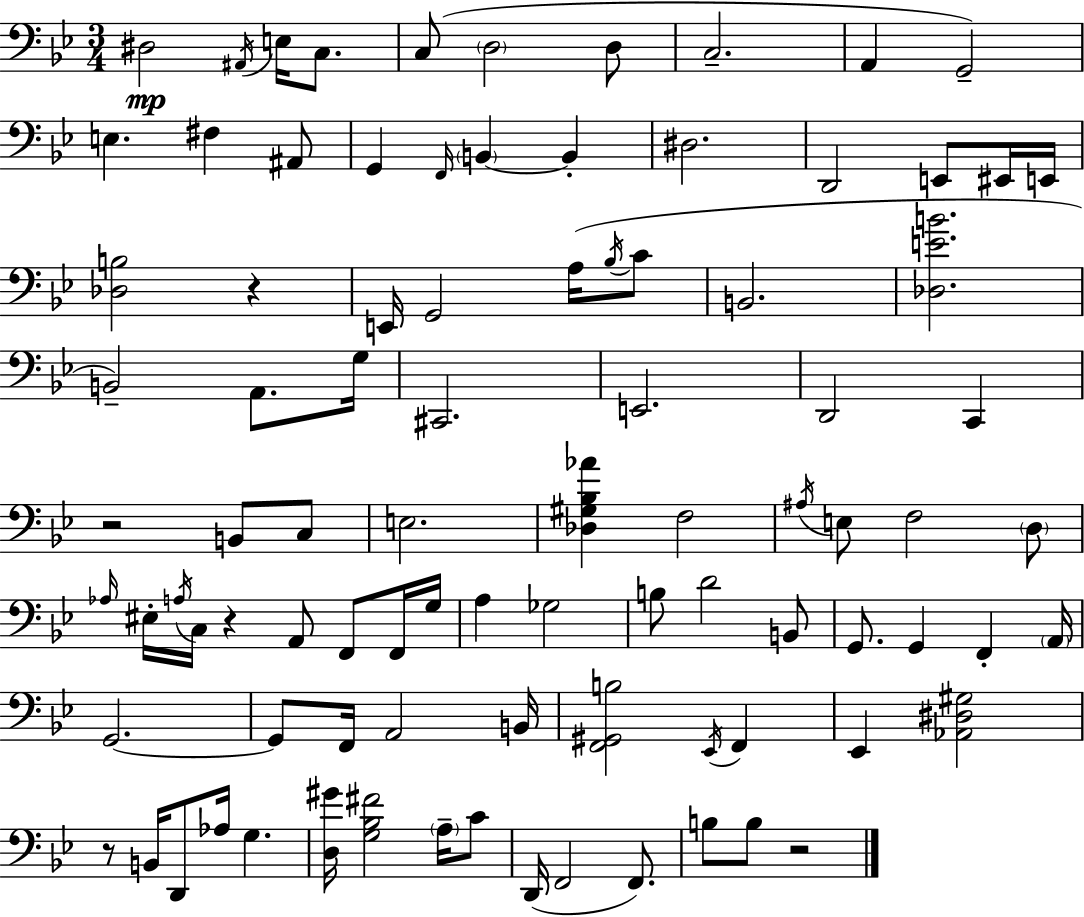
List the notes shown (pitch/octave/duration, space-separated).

D#3/h {A#2/s} E3/s C3/e. C3/e D3/h D3/e C3/h. A2/q G2/h E3/q. F#3/q A#2/e G2/q {F2/s} B2/q B2/q D#3/h. D2/h E2/e E#2/s E2/s [Db3,B3]/h R/q E2/s G2/h A3/s {Bb3/s} C4/e B2/h. [Db3,E4,B4]/h. B2/h A2/e. G3/s C#2/h. E2/h. D2/h C2/q R/h B2/e C3/e E3/h. [Db3,G#3,Bb3,Ab4]/q F3/h {A#3/s} E3/e F3/h D3/e {Ab3/s} E#3/s {A3/s} C3/s R/q A2/e F2/e F2/s G3/s A3/q Gb3/h B3/e D4/h B2/e G2/e. G2/q F2/q A2/s G2/h. G2/e F2/s A2/h B2/s [F2,G#2,B3]/h {Eb2/s} F2/q Eb2/q [Ab2,D#3,G#3]/h R/e B2/s D2/e Ab3/s G3/q. [D3,G#4]/s [G3,Bb3,F#4]/h A3/s C4/e D2/s F2/h F2/e. B3/e B3/e R/h